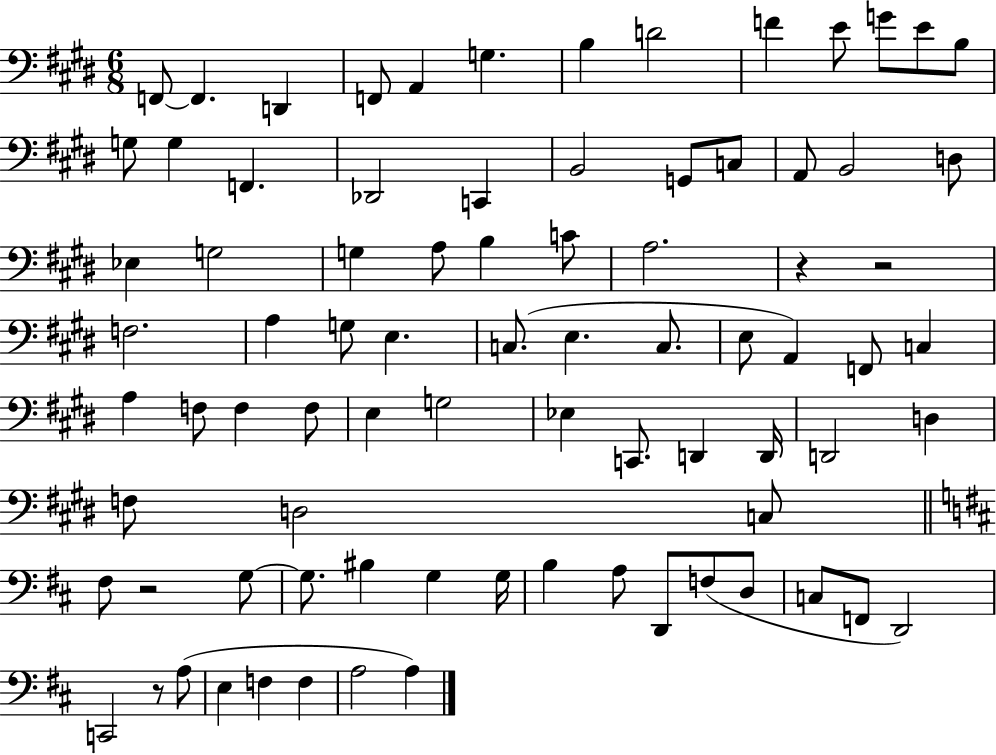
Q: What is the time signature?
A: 6/8